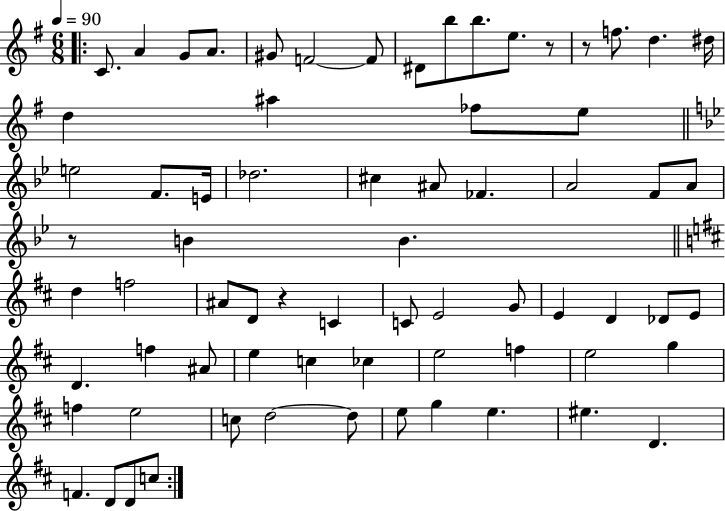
X:1
T:
M:6/8
L:1/8
Q:1/4=90
K:G
|: C3/2 A2 G A3/2 | ^G =F4- =F | ^D b b3/2 e3/2 z | z =f3/2 d3 ^d/2 |
d2 ^a2 _f e ||
K:Bb
=e4 F3/2 =E/2 | _d6 | ^c2 ^A _F3 | A4 F A |
z =B2 =B3 ||
K:Bm
d2 =f4 | ^A D z2 =C2 | =C E4 G | E2 D2 _D E |
D3 =f2 ^A | e2 =c2 _c2 | e4 =f2 | e4 g2 |
=f2 e4 | =c d4- d | e g2 e3 | ^e3 D3 |
=F3 D D =c :|